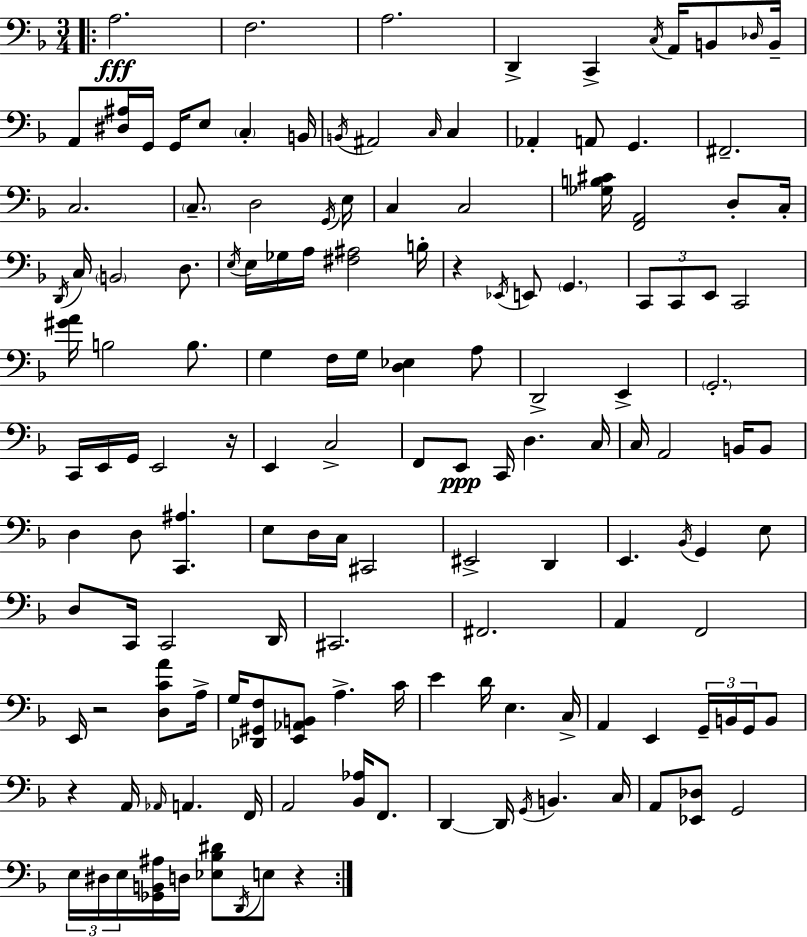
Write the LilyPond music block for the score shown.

{
  \clef bass
  \numericTimeSignature
  \time 3/4
  \key d \minor
  \repeat volta 2 { \bar ".|:" a2.\fff | f2. | a2. | d,4-> c,4-> \acciaccatura { c16 } a,16 b,8 \grace { des16 } b,16-- | \break a,8 <dis ais>16 g,16 g,16 e8 \parenthesize c4-. b,16 | \acciaccatura { b,16 } ais,2 \grace { c16 } c4 | aes,4-. a,8 g,4. | fis,2.-- | \break c2. | \parenthesize c8.-- d2 \acciaccatura { g,16 } e16 | c4 c2 | <ges b cis'>16 <f, a,>2 d8-. c16-. | \break \acciaccatura { d,16 } c16 \parenthesize b,2 d8. | \acciaccatura { e16 } e16 ges16 a16 <fis ais>2 b16-. | r4 \acciaccatura { ees,16 } e,8 \parenthesize g,4. | \tuplet 3/2 { c,8 c,8 e,8 } c,2 | \break <gis' a'>16 b2 b8. | g4 f16 g16 <d ees>4 a8 | d,2-> e,4-> | \parenthesize g,2.-. | \break c,16 e,16 g,16 e,2 r16 | e,4 c2-> | f,8 e,8\ppp c,16 d4. c16 | c16 a,2 b,16 b,8 | \break d4 d8 <c, ais>4. | e8 d16 c16 cis,2 | eis,2-> d,4 | e,4. \acciaccatura { bes,16 } g,4 e8 | \break d8 c,16 c,2 d,16 | cis,2. | fis,2. | a,4 f,2 | \break e,16 r2 <d c' a'>8 a16-> | g16 <des, gis, f>8 <e, aes, b,>8 a4.-> c'16 | e'4 d'16 e4. c16-> | a,4 e,4 \tuplet 3/2 { g,16-- b,16 g,16 } b,8 | \break r4 a,16 \grace { aes,16 } a,4. f,16 | a,2 <bes, aes>16 f,8. | d,4~ d,16 \acciaccatura { g,16 } b,4. c16 | a,8 <ees, des>8 g,2 | \break \tuplet 3/2 { e16 dis16 e16 } <ges, b, ais>16 d16 <ees bes dis'>8 \acciaccatura { d,16 } e8 r4 | }
}